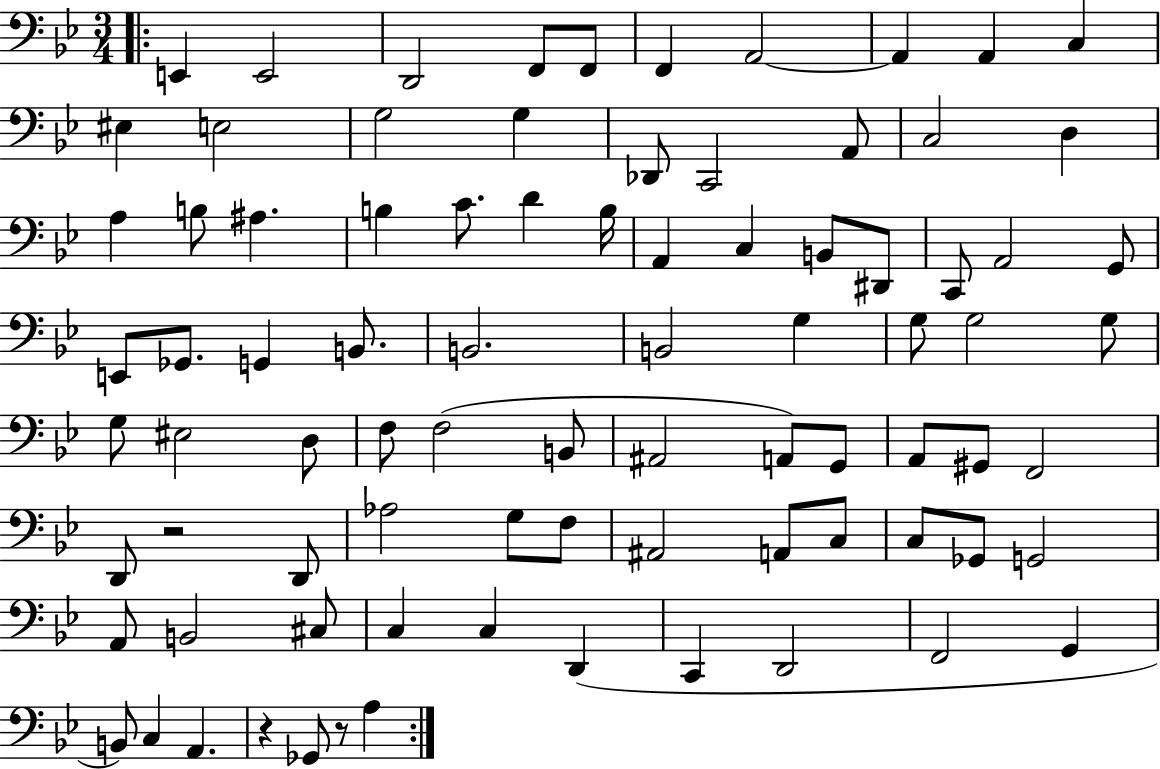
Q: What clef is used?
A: bass